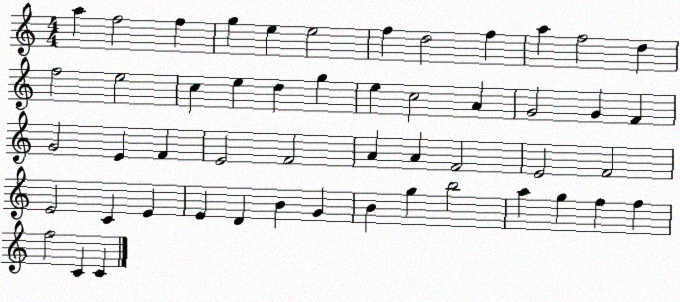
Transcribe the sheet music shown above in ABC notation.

X:1
T:
M:4/4
L:1/8
K:C
a2 f4 f2 | g2 e2 e4 | f2 d4 f2 | a2 f4 d2 |
f4 e4 | c2 e2 d2 g2 | e2 c4 A2 | G4 G2 F2 |
G4 E2 F2 | E4 F4 | A2 A2 F4 | E4 F4 |
E4 C2 E2 | E2 D2 B2 G2 | B2 g2 b4 | a2 g2 f2 f2 |
f4 C2 C2 |]